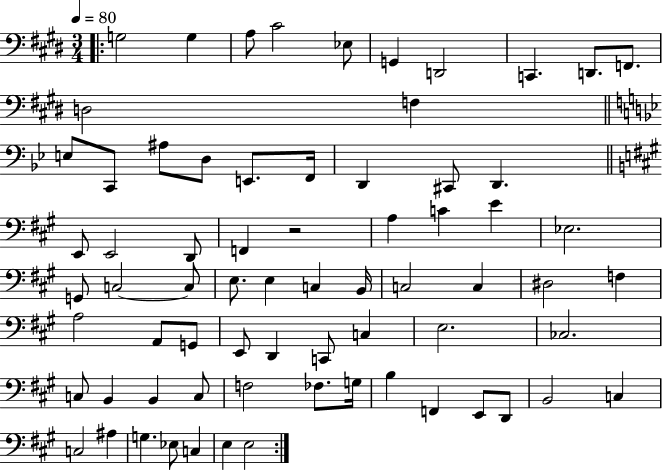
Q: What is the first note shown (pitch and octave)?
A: G3